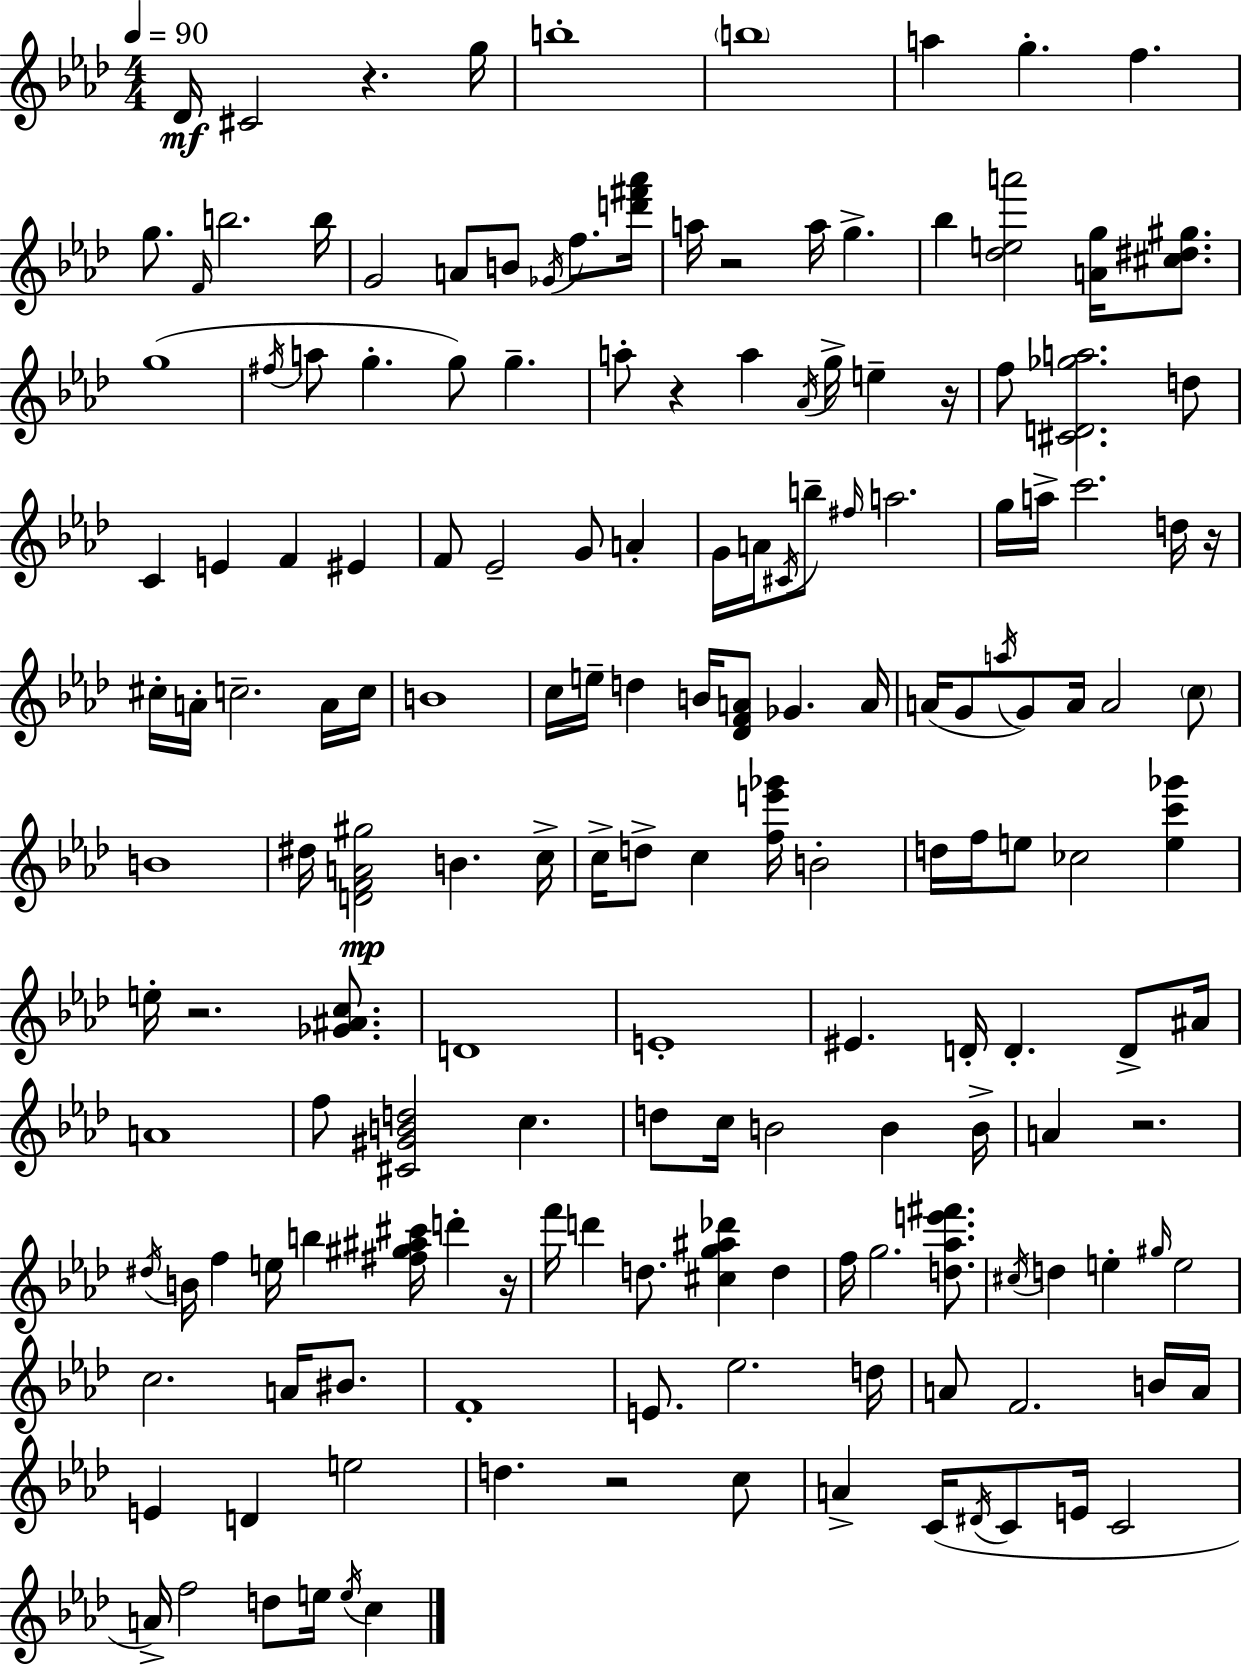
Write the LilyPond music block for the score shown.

{
  \clef treble
  \numericTimeSignature
  \time 4/4
  \key f \minor
  \tempo 4 = 90
  des'16\mf cis'2 r4. g''16 | b''1-. | \parenthesize b''1 | a''4 g''4.-. f''4. | \break g''8. \grace { f'16 } b''2. b''16 | g'2 a'8 b'8 \acciaccatura { ges'16 } f''8. <d''' fis''' aes'''>16 | a''16 r2 a''16 g''4.-> | bes''4 <des'' e'' a'''>2 <a' g''>16 <cis'' dis'' gis''>8. | \break g''1( | \acciaccatura { fis''16 } a''8 g''4.-. g''8) g''4.-- | a''8-. r4 a''4 \acciaccatura { aes'16 } g''16-> e''4-- r16 | f''8 <cis' d' ges'' a''>2. d''8 | \break c'4 e'4 f'4 eis'4 | f'8 ees'2-- g'8 a'4-. | g'16 a'16 \acciaccatura { cis'16 } b''8-- \grace { fis''16 } a''2. | g''16 a''16-> c'''2. d''16 r16 | \break cis''16-. a'16-. c''2.-- a'16 c''16 | b'1 | c''16 e''16-- d''4 b'16 <des' f' a'>8 ges'4. a'16 | a'16( g'8 \acciaccatura { a''16 }) g'8 a'16 a'2 \parenthesize c''8 | \break b'1 | dis''16 <d' f' a' gis''>2\mp b'4. c''16-> | c''16-> d''8-> c''4 <f'' e''' ges'''>16 b'2-. | d''16 f''16 e''8 ces''2 <e'' c''' ges'''>4 | \break e''16-. r2. <ges' ais' c''>8. | d'1 | e'1-. | eis'4. d'16-. d'4.-. d'8-> ais'16 | \break a'1 | f''8 <cis' gis' b' d''>2 c''4. | d''8 c''16 b'2 b'4 b'16-> | a'4 r2. | \break \acciaccatura { dis''16 } b'16 f''4 e''16 b''4 <fis'' gis'' ais'' cis'''>16 d'''4-. r16 | f'''16 d'''4 d''8. <cis'' g'' ais'' des'''>4 d''4 | f''16 g''2. <d'' aes'' e''' fis'''>8. | \acciaccatura { cis''16 } d''4 e''4-. \grace { gis''16 } e''2 | \break c''2. a'16 bis'8. | f'1-. | e'8. ees''2. d''16 | a'8 f'2. b'16 a'16 | \break e'4 d'4 e''2 | d''4. r2 c''8 | a'4-> c'16( \acciaccatura { dis'16 } c'8 e'16 c'2 | a'16->) f''2 d''8 e''16 \acciaccatura { e''16 } c''4 | \break \bar "|."
}